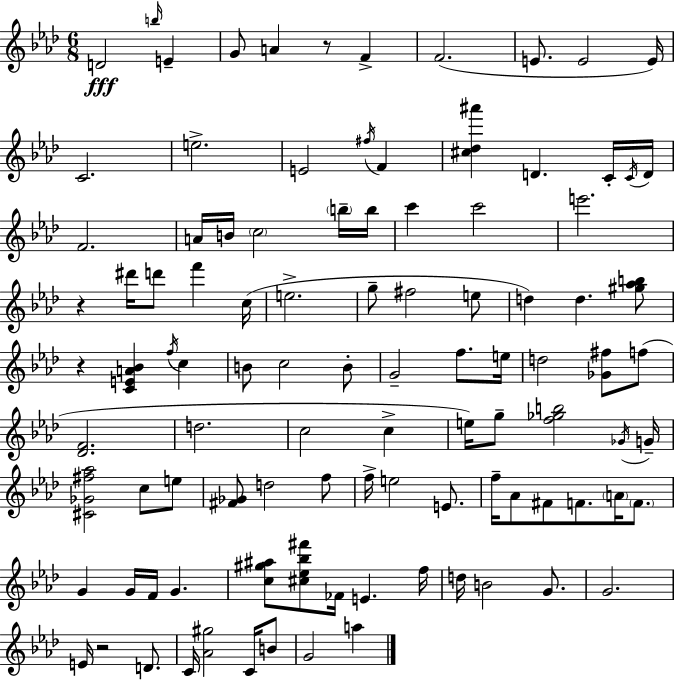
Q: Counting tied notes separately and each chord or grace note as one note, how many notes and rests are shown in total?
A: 101